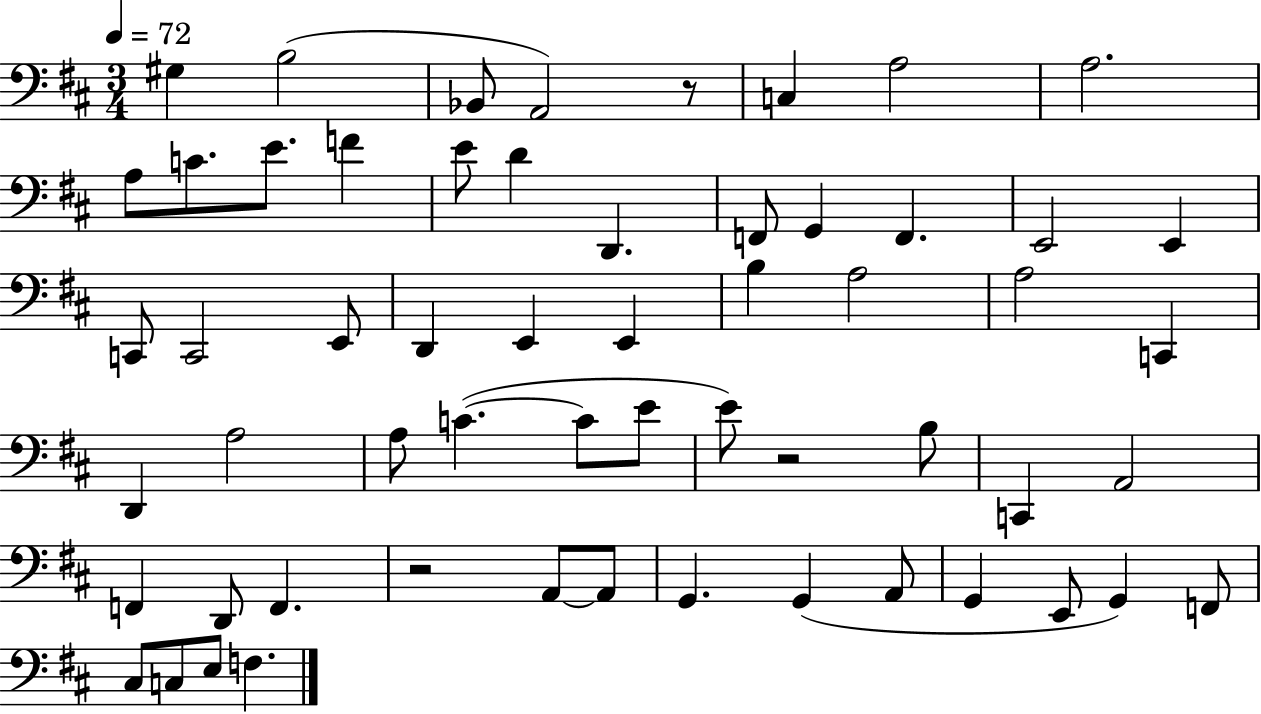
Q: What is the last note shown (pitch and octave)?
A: F3